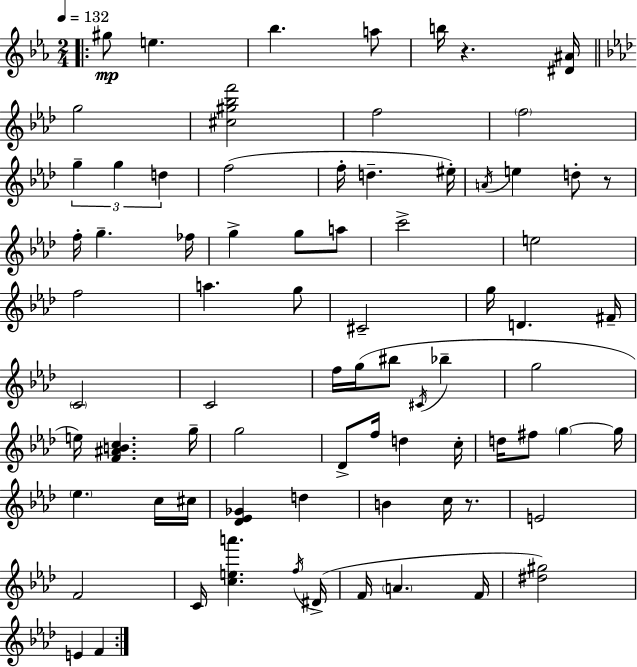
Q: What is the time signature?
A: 2/4